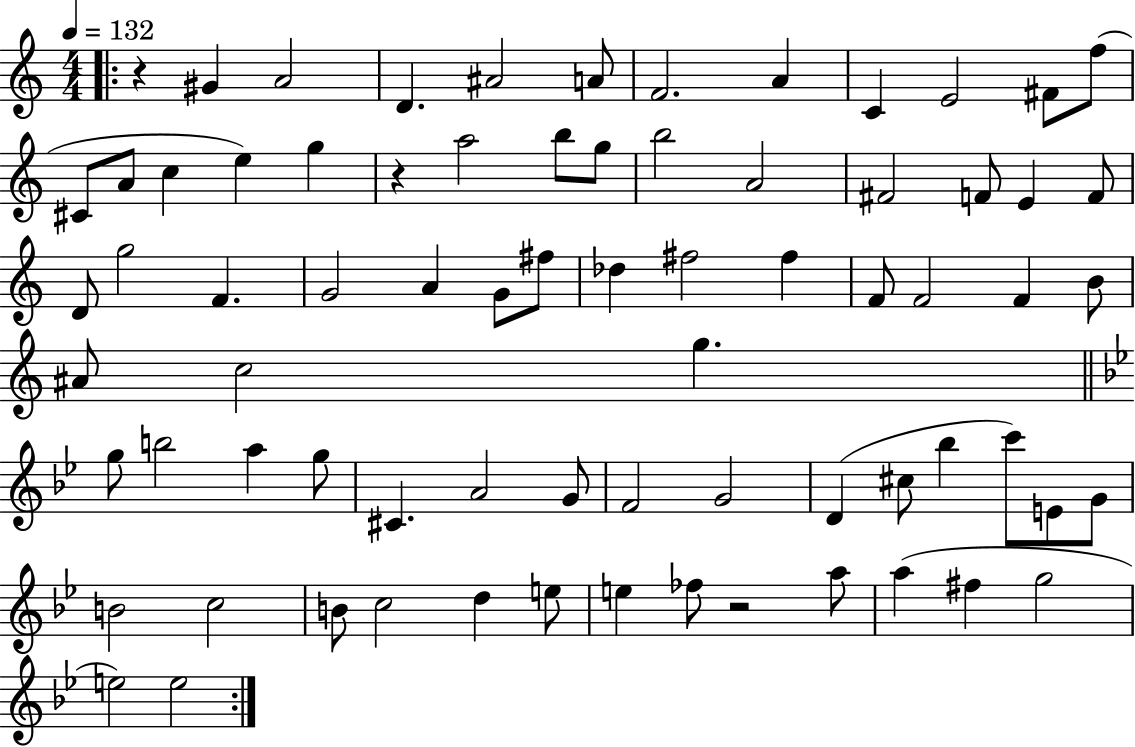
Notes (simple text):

R/q G#4/q A4/h D4/q. A#4/h A4/e F4/h. A4/q C4/q E4/h F#4/e F5/e C#4/e A4/e C5/q E5/q G5/q R/q A5/h B5/e G5/e B5/h A4/h F#4/h F4/e E4/q F4/e D4/e G5/h F4/q. G4/h A4/q G4/e F#5/e Db5/q F#5/h F#5/q F4/e F4/h F4/q B4/e A#4/e C5/h G5/q. G5/e B5/h A5/q G5/e C#4/q. A4/h G4/e F4/h G4/h D4/q C#5/e Bb5/q C6/e E4/e G4/e B4/h C5/h B4/e C5/h D5/q E5/e E5/q Fb5/e R/h A5/e A5/q F#5/q G5/h E5/h E5/h